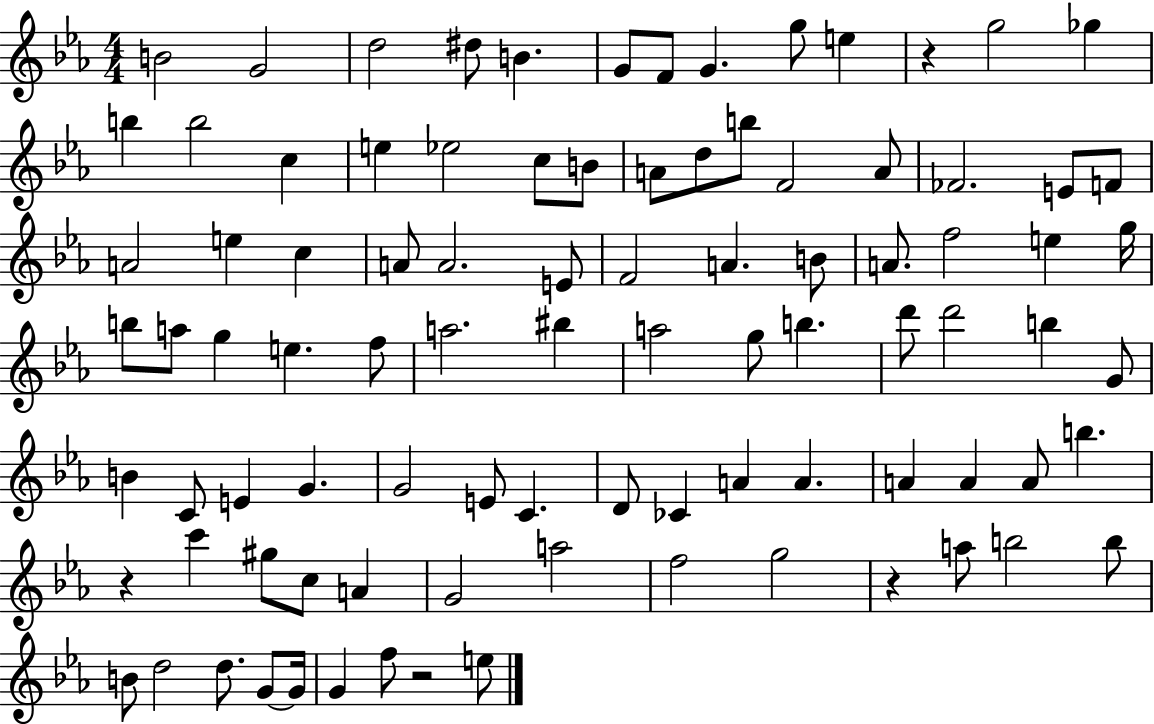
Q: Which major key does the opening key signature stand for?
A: Eb major